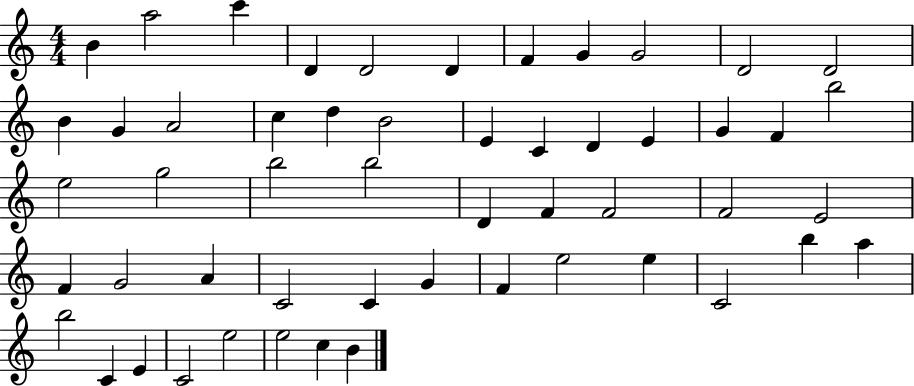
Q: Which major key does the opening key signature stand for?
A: C major